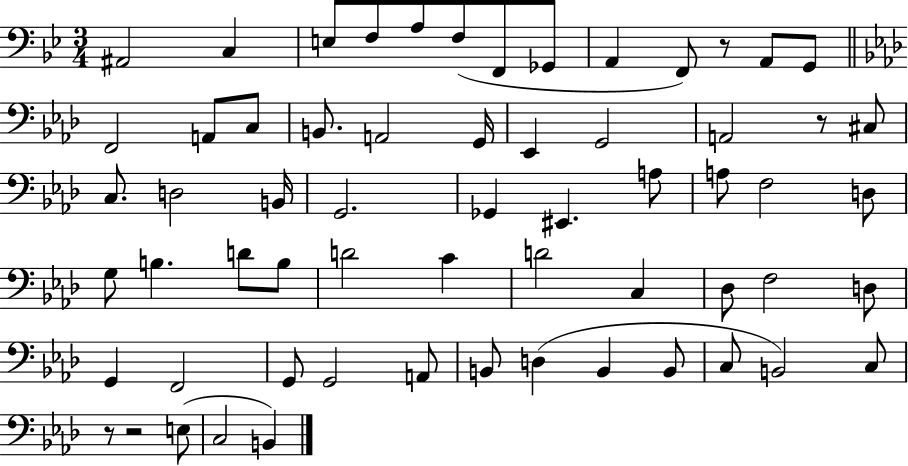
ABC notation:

X:1
T:
M:3/4
L:1/8
K:Bb clef=bass
^A,,4 C,2 | =E, F, A, (F, F,, _G,, | A,,2 F,,) z A,, G,, ||
K:Fm clef=bass
F,,4 =A,, C, | =B,,3/2 =A,,4 G,,/2 | E,,2 G,,4 | =A,,4 z ^C, |
C,3/2 =D,4 =B,,/2 | G,,6 | _G,,2 ^E,,3 =A, | =A, F,4 =D, |
G, =B,3 =D =B, | =D4 C2 | =D4 C,2 | D, F,4 =D, |
G,,2 F,,4 | G,, G,,4 =A,, | =B,, (=D,2 =B,,2 =B,, | C, =B,,4) C, |
z z4 (=E, | C,4 =B,,2) |]